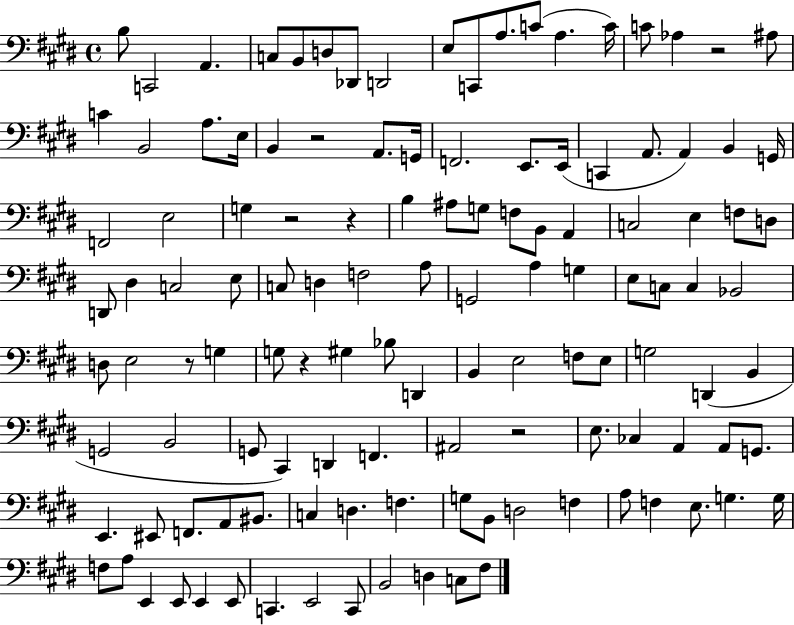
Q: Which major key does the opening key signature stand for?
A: E major